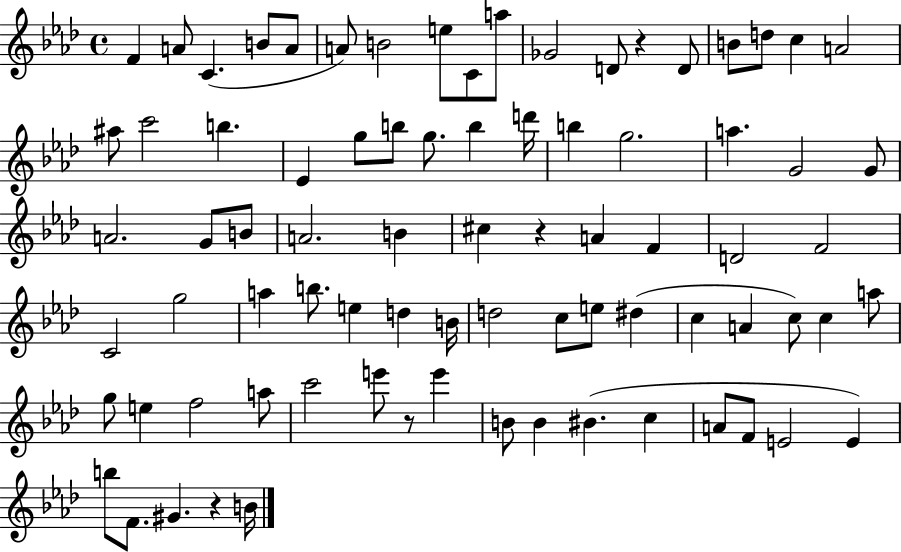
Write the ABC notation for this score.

X:1
T:
M:C
L:1/8
K:Ab
F2 =A (C3 =B =A | =A) =B4 =e C =a | _G4 =D z2 =D | =B =d c2 =A4 |
^a c'4 =b3 | E2 g =b g3/2 =b2 =d'/2 | =b2 g6 | =a3 G4 G |
=A6 G =B | =A6 =B2 | ^c2 z2 =A2 F2 | =D4 F4 |
C4 g4 | =a2 =b3/2 =e2 =d2 =B/2 | =d4 c =e (^d2 | c2 =A2 c) c2 =a |
g =e2 f4 =a | c'4 =e' z =e'2 | =B =B2 (^B3 c2 | =A F =E4 =E2) |
=b F3/2 ^G3 z2 =B/2 |]